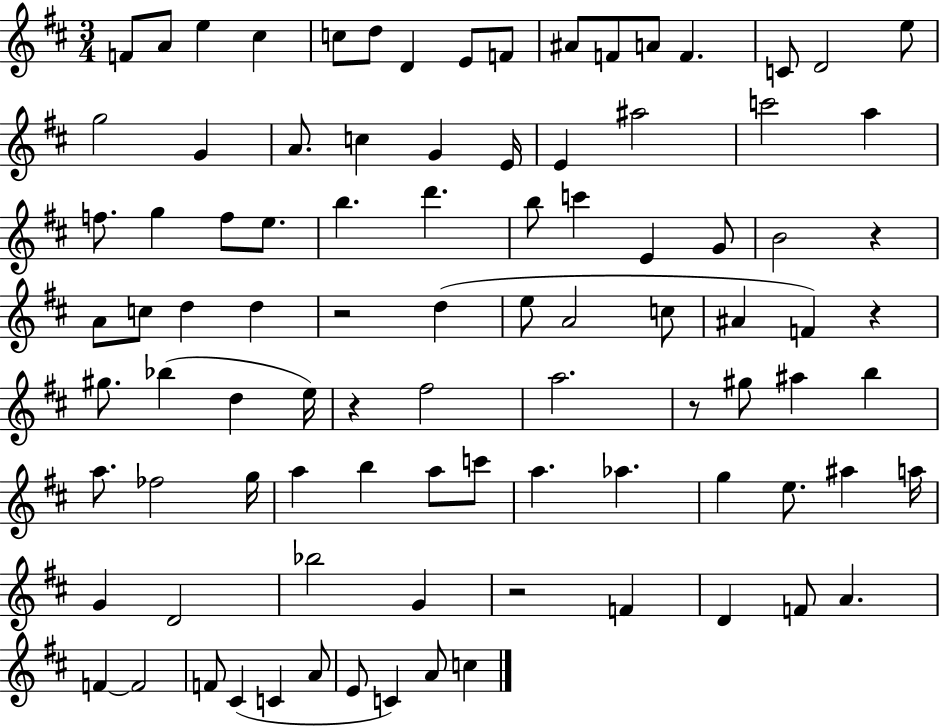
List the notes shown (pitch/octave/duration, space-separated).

F4/e A4/e E5/q C#5/q C5/e D5/e D4/q E4/e F4/e A#4/e F4/e A4/e F4/q. C4/e D4/h E5/e G5/h G4/q A4/e. C5/q G4/q E4/s E4/q A#5/h C6/h A5/q F5/e. G5/q F5/e E5/e. B5/q. D6/q. B5/e C6/q E4/q G4/e B4/h R/q A4/e C5/e D5/q D5/q R/h D5/q E5/e A4/h C5/e A#4/q F4/q R/q G#5/e. Bb5/q D5/q E5/s R/q F#5/h A5/h. R/e G#5/e A#5/q B5/q A5/e. Fb5/h G5/s A5/q B5/q A5/e C6/e A5/q. Ab5/q. G5/q E5/e. A#5/q A5/s G4/q D4/h Bb5/h G4/q R/h F4/q D4/q F4/e A4/q. F4/q F4/h F4/e C#4/q C4/q A4/e E4/e C4/q A4/e C5/q